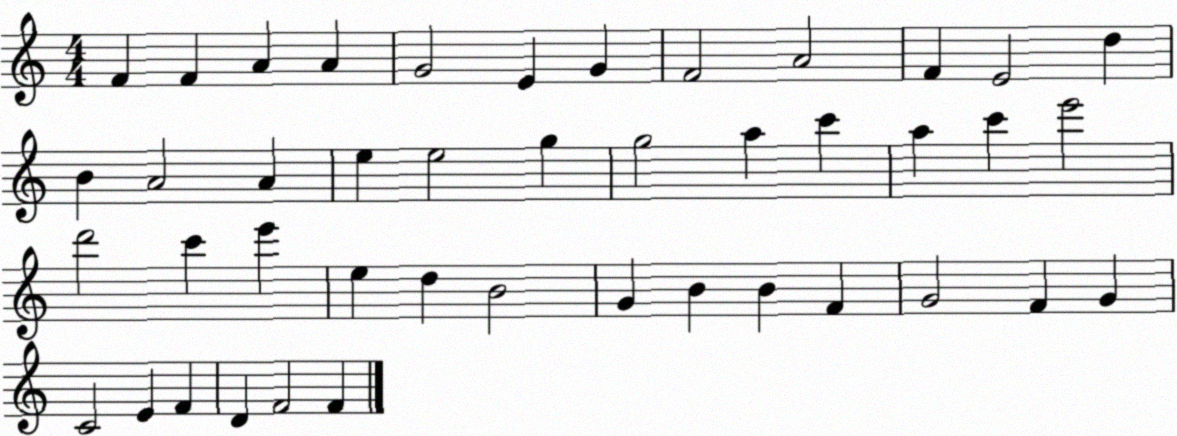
X:1
T:
M:4/4
L:1/8
K:C
F2 F2 A2 A2 | G4 E2 G2 | F4 A4 | F2 E4 d2 |
B2 A4 A2 | e2 e4 g2 | g4 a2 c'2 | a2 c'2 e'4 |
d'4 c'2 e'2 | e2 d2 B4 | G2 B2 B2 F2 | G4 F2 G2 |
C4 E2 F2 | D2 F4 F2 |]